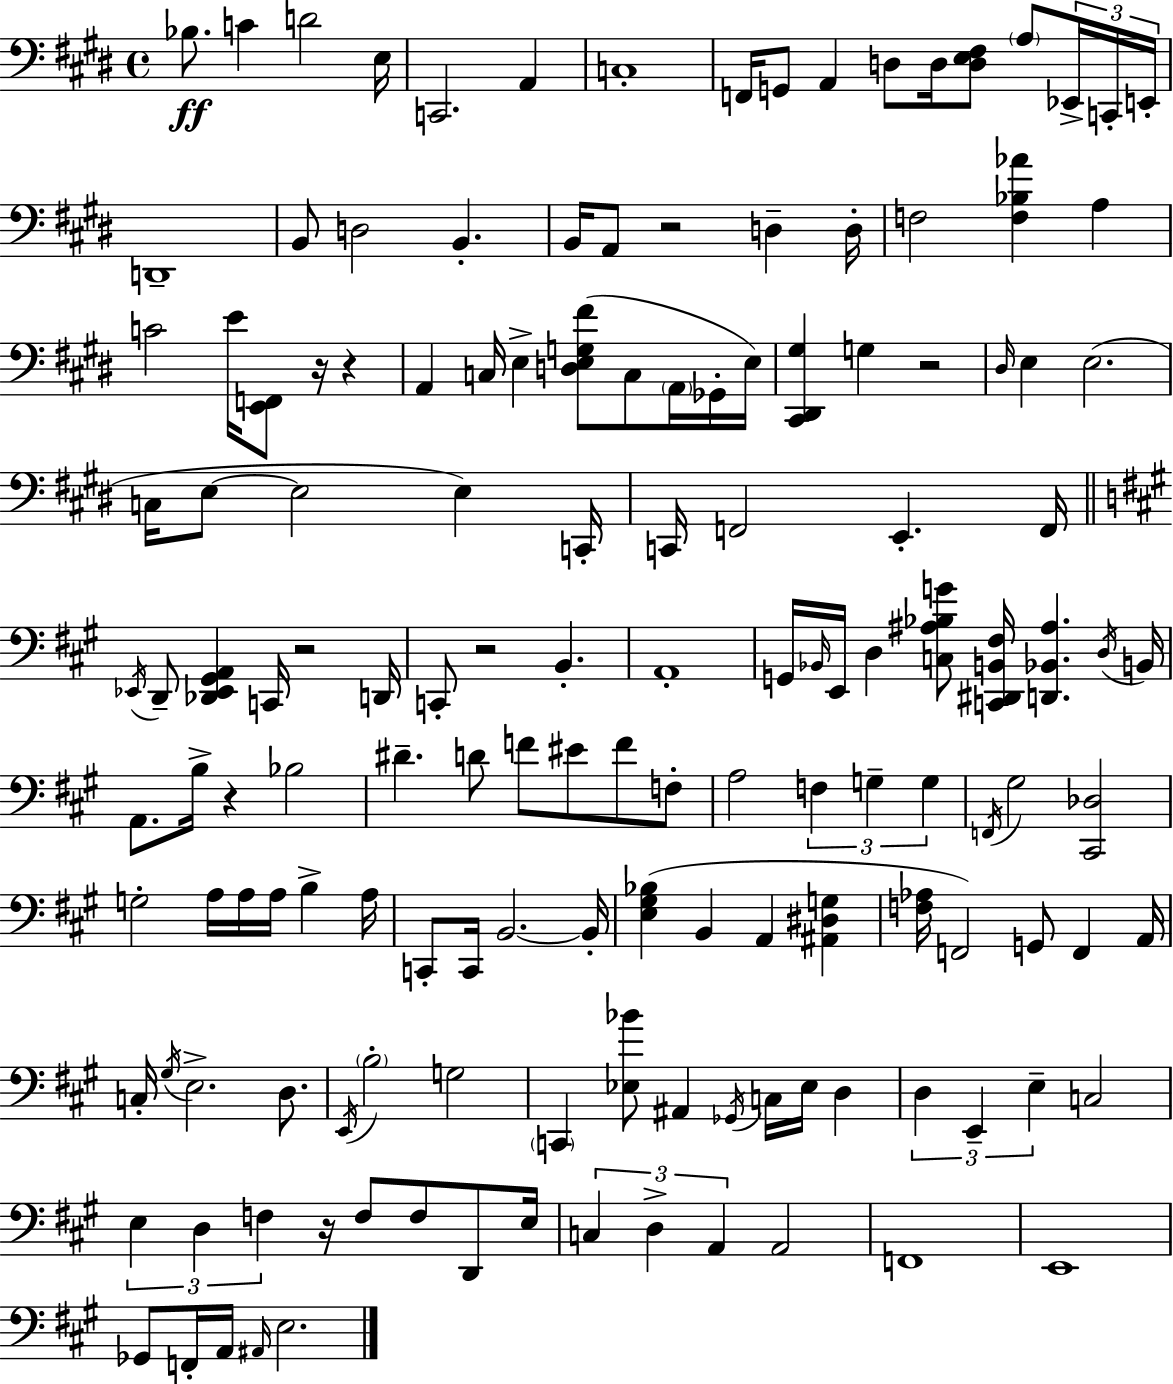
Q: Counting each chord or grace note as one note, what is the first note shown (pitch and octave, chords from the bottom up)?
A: Bb3